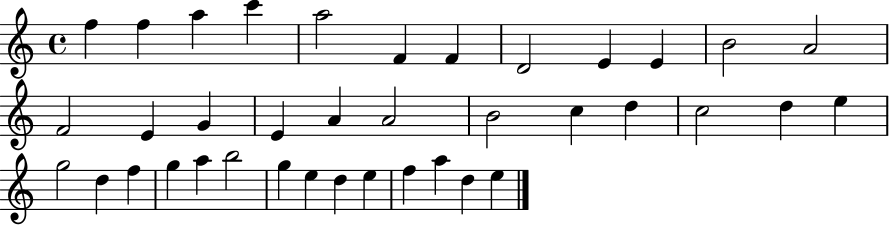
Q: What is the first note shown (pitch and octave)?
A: F5